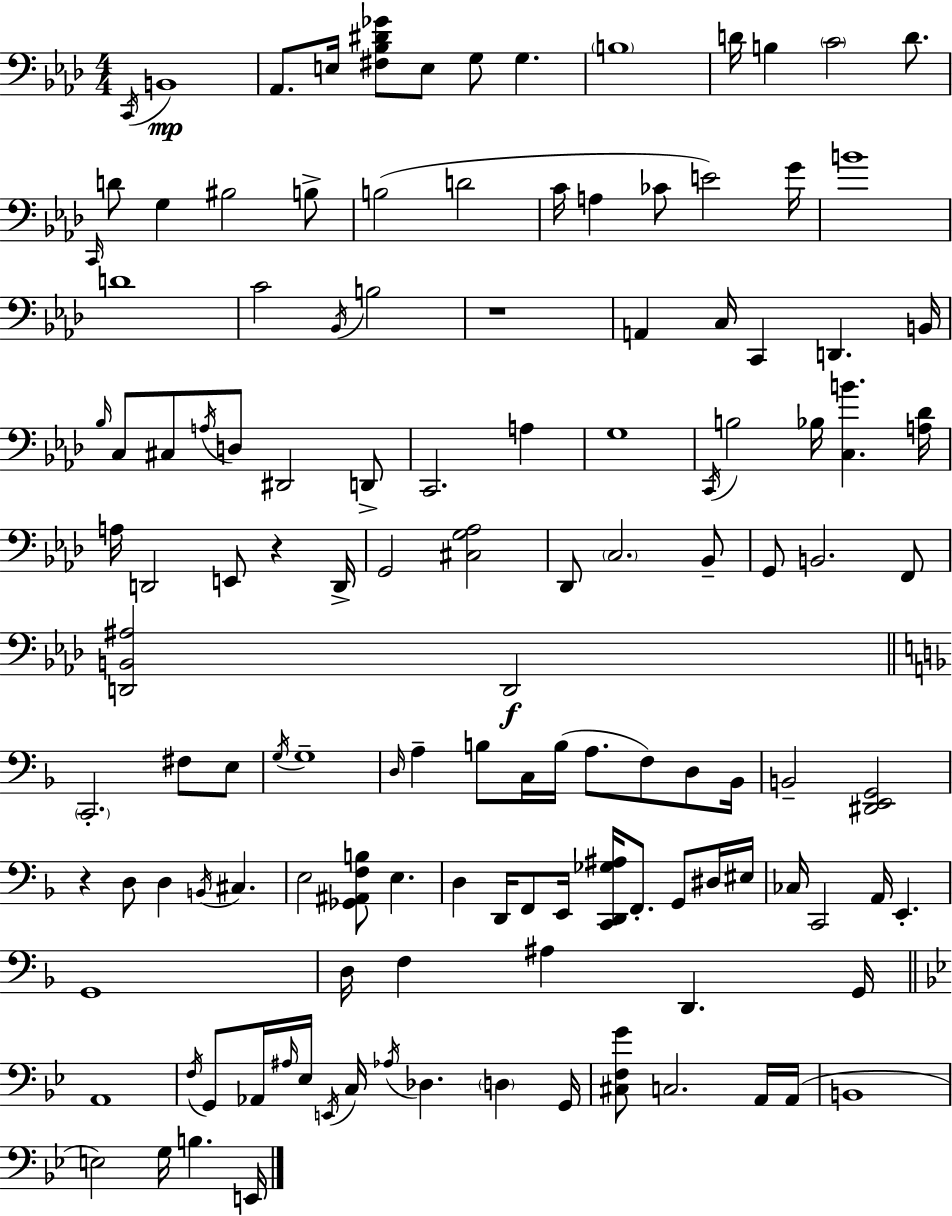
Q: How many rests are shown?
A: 3